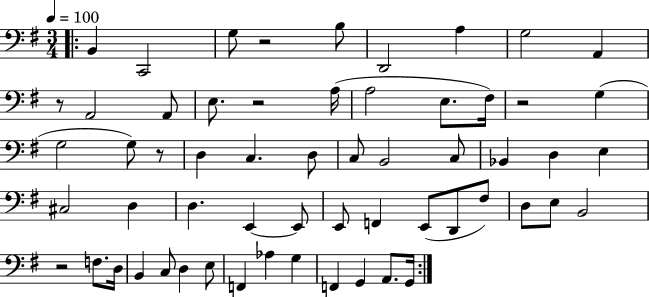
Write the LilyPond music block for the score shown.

{
  \clef bass
  \numericTimeSignature
  \time 3/4
  \key g \major
  \tempo 4 = 100
  \repeat volta 2 { \bar ".|:" b,4 c,2 | g8 r2 b8 | d,2 a4 | g2 a,4 | \break r8 a,2 a,8 | e8. r2 a16( | a2 e8. fis16) | r2 g4( | \break g2 g8) r8 | d4 c4. d8 | c8 b,2 c8 | bes,4 d4 e4 | \break cis2 d4 | d4. e,4~ e,8 | e,8 f,4 e,8( d,8 fis8) | d8 e8 b,2 | \break r2 f8. d16 | b,4 c8 d4 e8 | f,4 aes4 g4 | f,4 g,4 a,8. g,16 | \break }
}